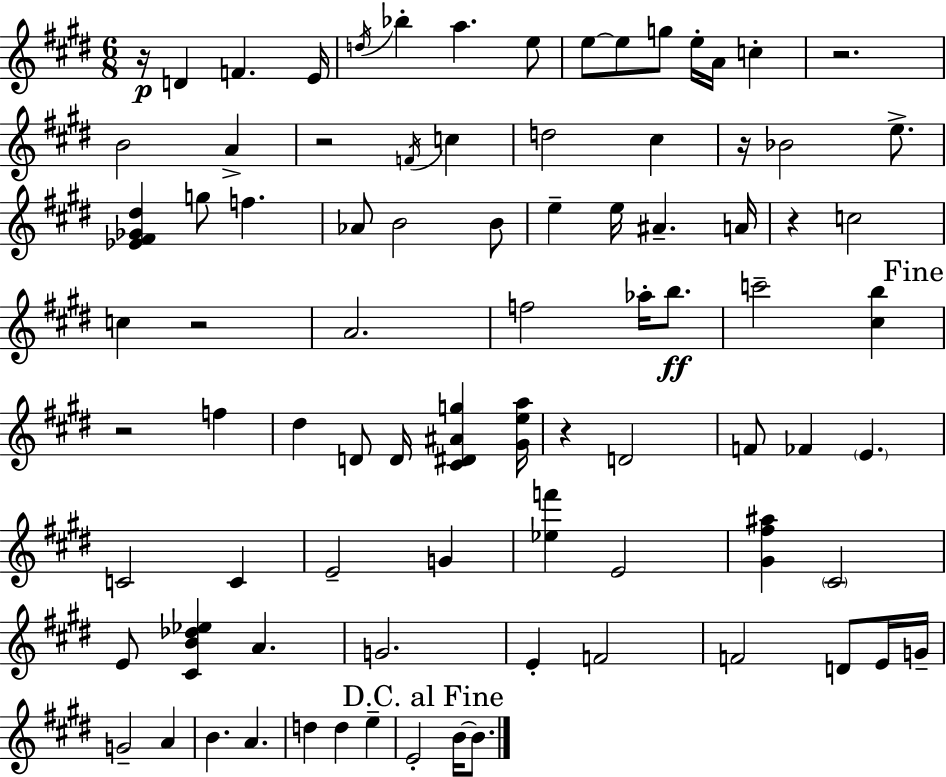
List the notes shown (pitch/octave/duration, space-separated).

R/s D4/q F4/q. E4/s {D5/s} Bb5/q A5/q. E5/e E5/e E5/e G5/e E5/s A4/s C5/q R/h. B4/h A4/q R/h {F4/s} C5/q D5/h C#5/q R/s Bb4/h E5/e. [Eb4,F#4,Gb4,D#5]/q G5/e F5/q. Ab4/e B4/h B4/e E5/q E5/s A#4/q. A4/s R/q C5/h C5/q R/h A4/h. F5/h Ab5/s B5/e. C6/h [C#5,B5]/q R/h F5/q D#5/q D4/e D4/s [C#4,D#4,A#4,G5]/q [G#4,E5,A5]/s R/q D4/h F4/e Fb4/q E4/q. C4/h C4/q E4/h G4/q [Eb5,F6]/q E4/h [G#4,F#5,A#5]/q C#4/h E4/e [C#4,B4,Db5,Eb5]/q A4/q. G4/h. E4/q F4/h F4/h D4/e E4/s G4/s G4/h A4/q B4/q. A4/q. D5/q D5/q E5/q E4/h B4/s B4/e.